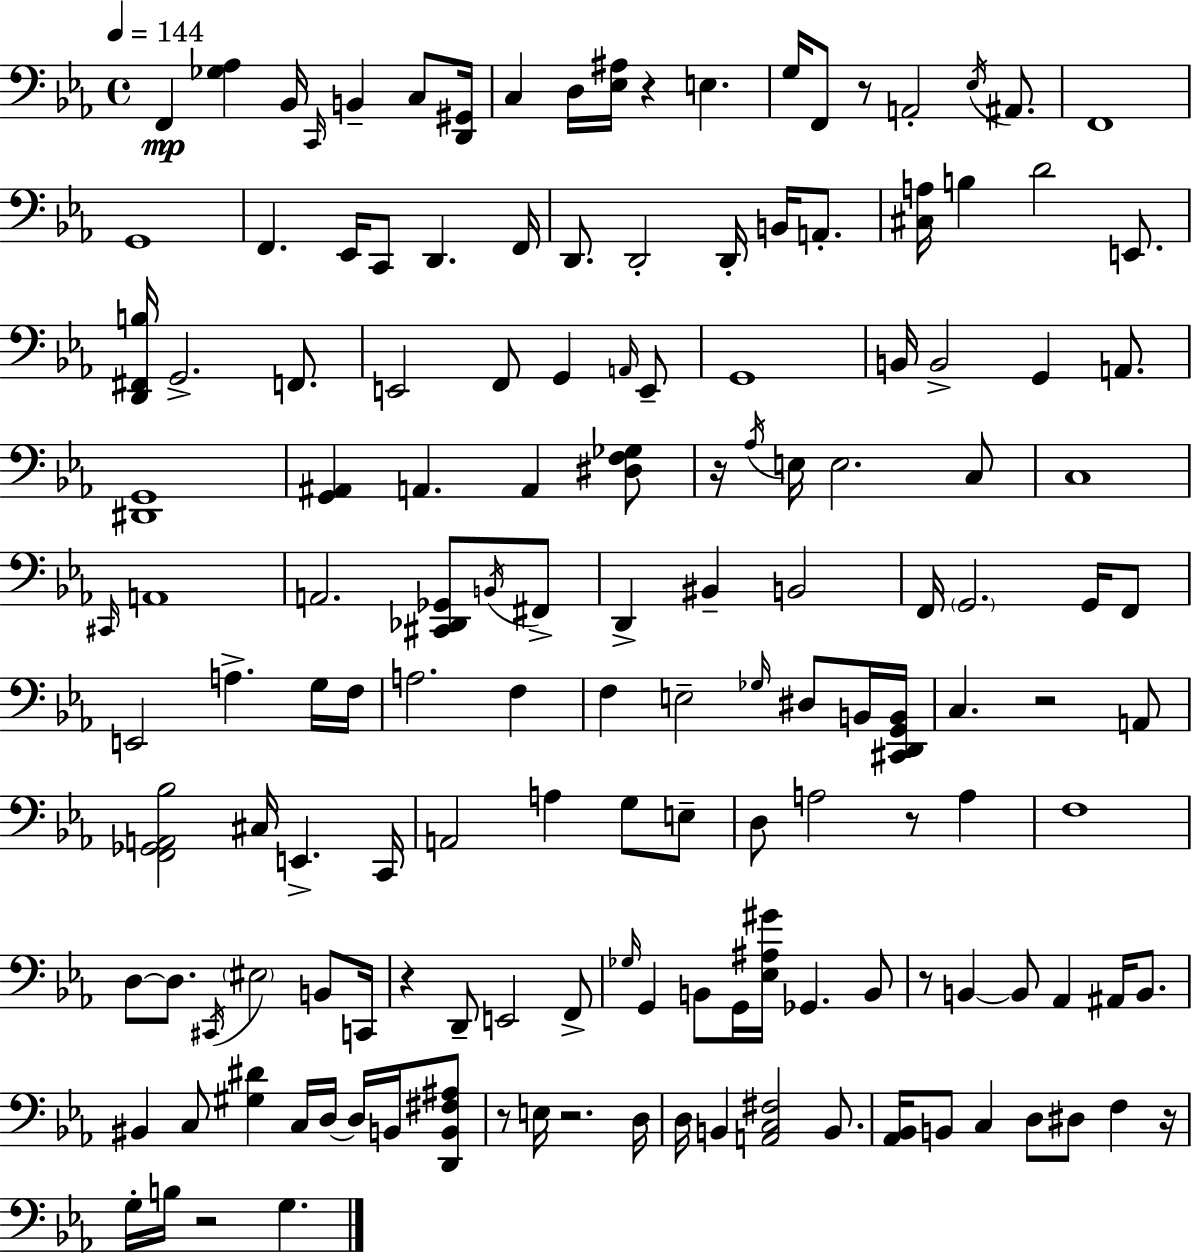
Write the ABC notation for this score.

X:1
T:
M:C
L:1/8
Q:1/4=144
K:Cm clef=bass
!mp!F,,2 [_G,A,]2 B,,/2 {C,,/2} !tenuto!=B,,2 C, [D,,^G,,]/2 | C,2 D,/2 [E,^A,]/2 z2 =E,3 | G,/2 F,, z .=A,,4 {/E,/2} ^A,,3/2 | F,,8 |
G,,8 | F,,3 E,,/2 C,, D,,3 F,,/2 | D,,3/2 .D,,4 .D,,/2 =B,,/2 .=A,,3/2 | [^C,=A,]/2 =B,2 D4 =E,,3/2 |
[D,,^F,,=B,]/2 !accent!G,,6 =F,,3/2 | =E,,4 F,, G,,2 {=A,,/2} !tenuto!=E,, | G,,8 | =B,,/2 !accent!=B,,4 G,,2 =A,,3/2 |
[^D,,G,,]8 | [G,,^A,,]2 =A,,3 =A,,2 [^D,F,_G,] | z/2 {/A,/2} =E,/2 =E,6 C, | C,8 |
{^C,,/2} =A,,8 | =A,,6 [^C,,_D,,_G,,] {/=B,,/2} !accent!^F,, | !accent!D,,2 !tenuto!^B,,2 =B,,4 | F,,/2 G,,6 G,,/2 F,, |
=E,,4 !accent!=A,3 G,/2 F,/2 | =A,6 F,2 | F,2 !tenuto!=E,4 {_G,/2} ^D, =B,,/2 [^C,,=D,,=G,,=B,,]/2 | C,3 z4 =A,, |
[F,,_G,,=A,,B,]4 ^C,/2 !accent!=E,,3 =C,,/2 | =A,,4 =A,2 G, !tenuto!=E, | D, =A,4 z =A,2 | F,8 |
D,- D,3/2 {/^C,,/2} ^E,4 =B,, =C,,/2 | z2 !tenuto!D,, =E,,4 !accent!F,, | {_G,/2} =G,,2 =B,, =G,,/2 [E,^A,^G]/2 _G,,3 =B,, | z =B,,2- =B,, A,,2 ^A,,/2 =B,,3/2 |
^B,,2 C, [^G,^D]2 C,/2 =D,/2- =D,/2 =B,,/2 [=D,,=B,,^F,^A,] | z =E,/2 z6 D,/2 | D,/2 =B,,2 [=A,,C,^F,]4 =B,,3/2 | [A,,B,,]/2 =B,, C,2 D, ^D, F,2 z/2 |
.G,/2 =B,/2 z4 G,3 |]